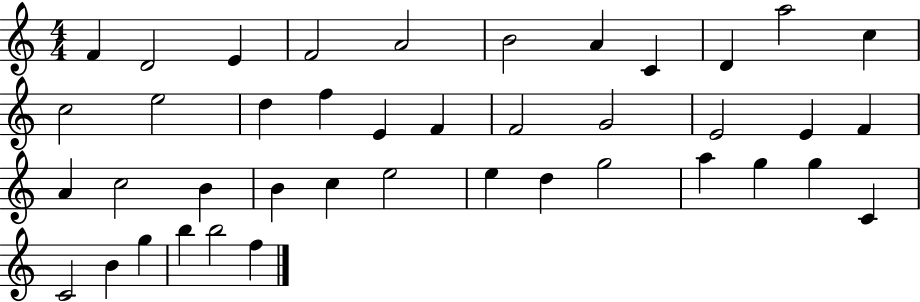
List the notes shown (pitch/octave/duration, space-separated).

F4/q D4/h E4/q F4/h A4/h B4/h A4/q C4/q D4/q A5/h C5/q C5/h E5/h D5/q F5/q E4/q F4/q F4/h G4/h E4/h E4/q F4/q A4/q C5/h B4/q B4/q C5/q E5/h E5/q D5/q G5/h A5/q G5/q G5/q C4/q C4/h B4/q G5/q B5/q B5/h F5/q